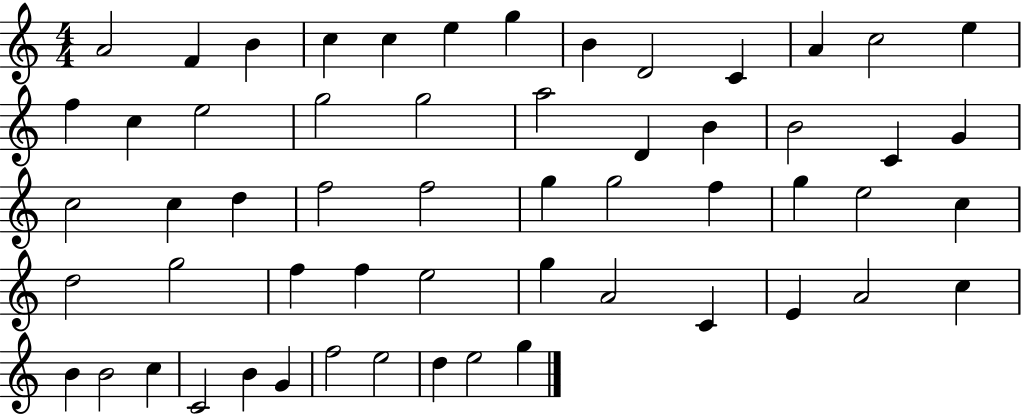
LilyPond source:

{
  \clef treble
  \numericTimeSignature
  \time 4/4
  \key c \major
  a'2 f'4 b'4 | c''4 c''4 e''4 g''4 | b'4 d'2 c'4 | a'4 c''2 e''4 | \break f''4 c''4 e''2 | g''2 g''2 | a''2 d'4 b'4 | b'2 c'4 g'4 | \break c''2 c''4 d''4 | f''2 f''2 | g''4 g''2 f''4 | g''4 e''2 c''4 | \break d''2 g''2 | f''4 f''4 e''2 | g''4 a'2 c'4 | e'4 a'2 c''4 | \break b'4 b'2 c''4 | c'2 b'4 g'4 | f''2 e''2 | d''4 e''2 g''4 | \break \bar "|."
}